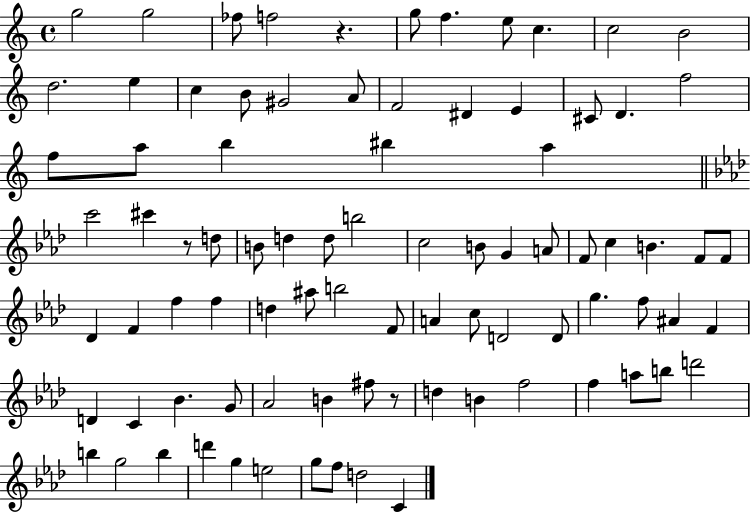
G5/h G5/h Fb5/e F5/h R/q. G5/e F5/q. E5/e C5/q. C5/h B4/h D5/h. E5/q C5/q B4/e G#4/h A4/e F4/h D#4/q E4/q C#4/e D4/q. F5/h F5/e A5/e B5/q B#5/q A5/q C6/h C#6/q R/e D5/e B4/e D5/q D5/e B5/h C5/h B4/e G4/q A4/e F4/e C5/q B4/q. F4/e F4/e Db4/q F4/q F5/q F5/q D5/q A#5/e B5/h F4/e A4/q C5/e D4/h D4/e G5/q. F5/e A#4/q F4/q D4/q C4/q Bb4/q. G4/e Ab4/h B4/q F#5/e R/e D5/q B4/q F5/h F5/q A5/e B5/e D6/h B5/q G5/h B5/q D6/q G5/q E5/h G5/e F5/e D5/h C4/q